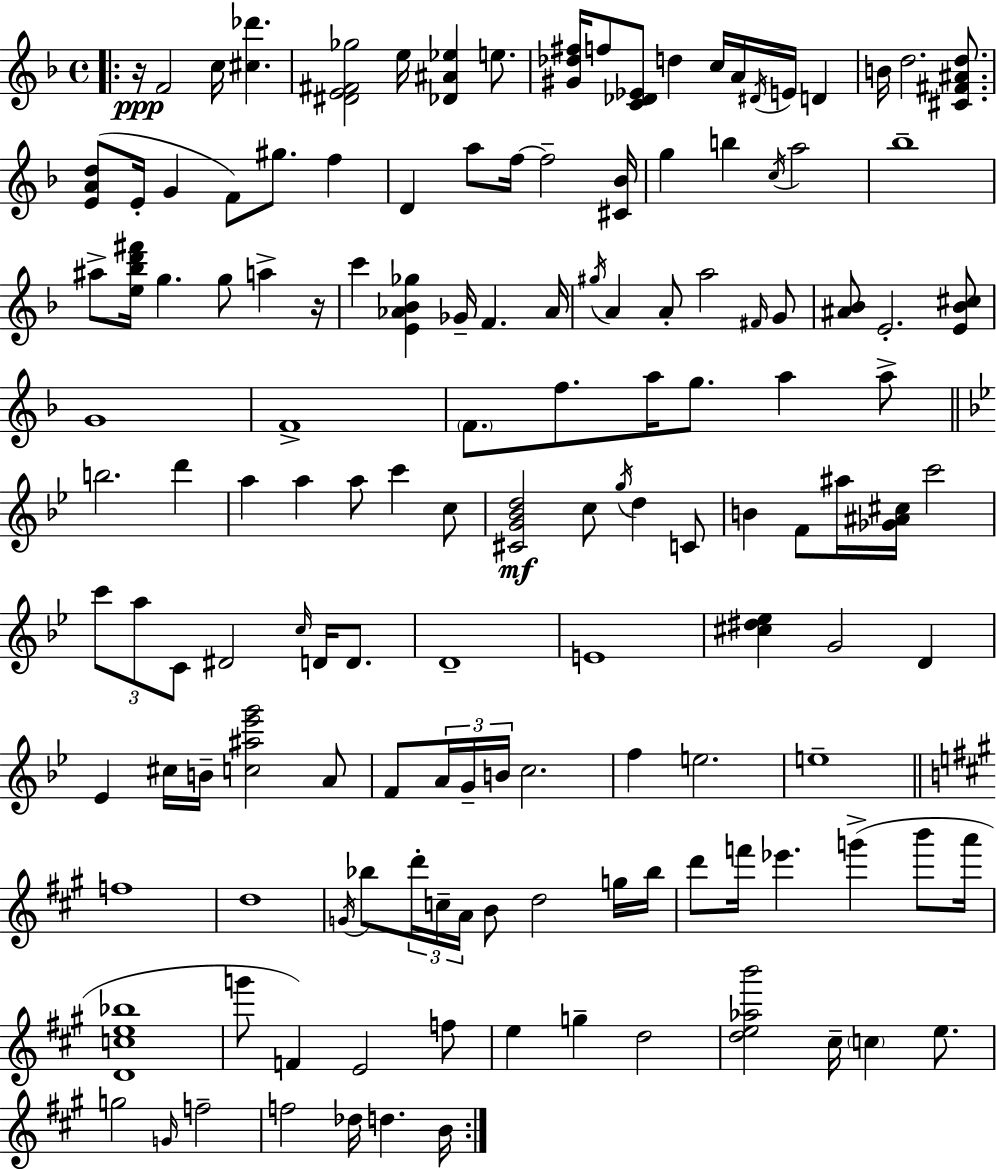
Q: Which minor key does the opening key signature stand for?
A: D minor